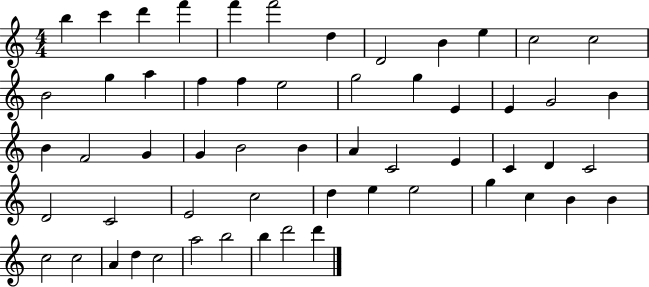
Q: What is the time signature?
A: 4/4